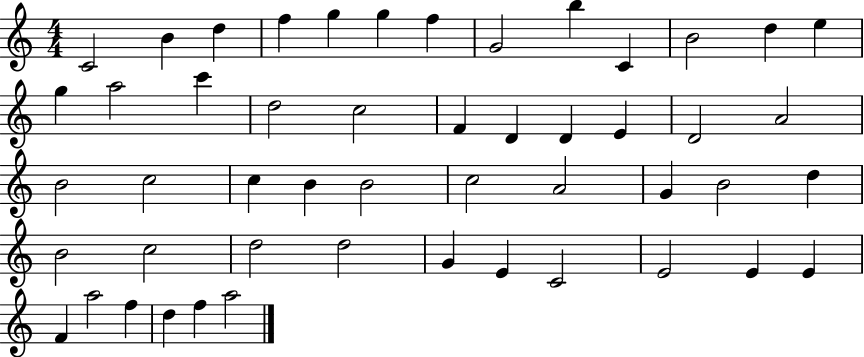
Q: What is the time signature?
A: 4/4